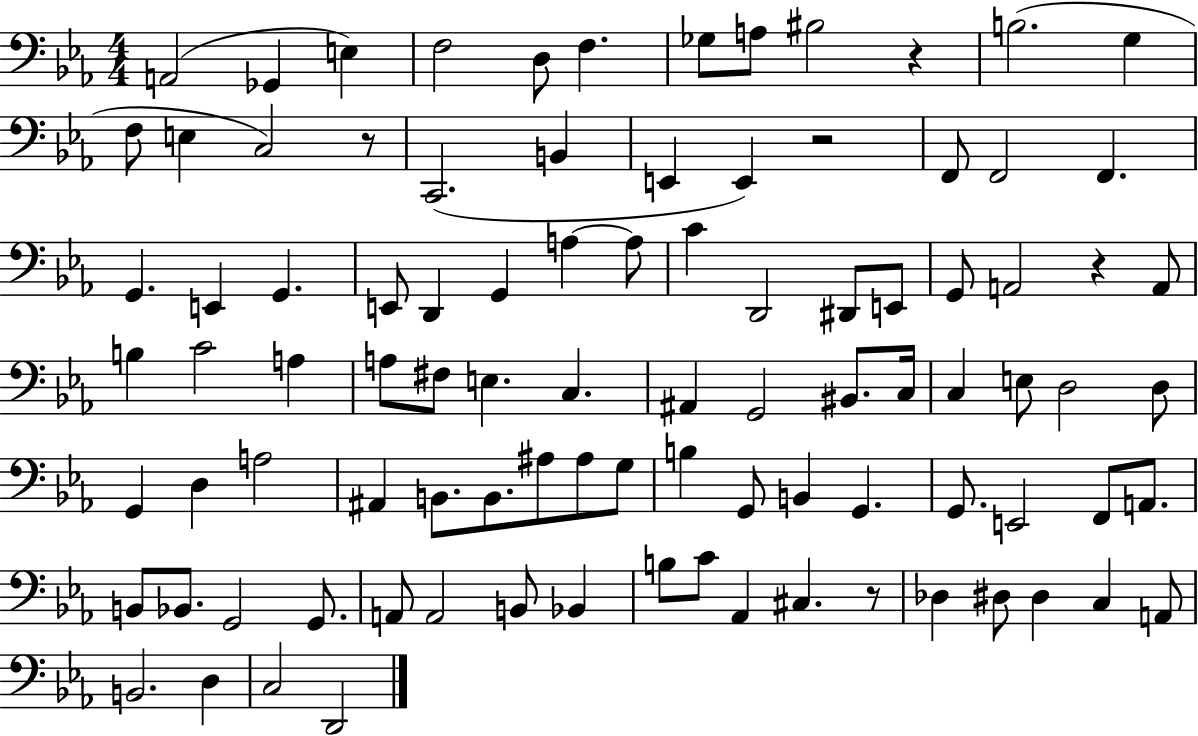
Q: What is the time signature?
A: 4/4